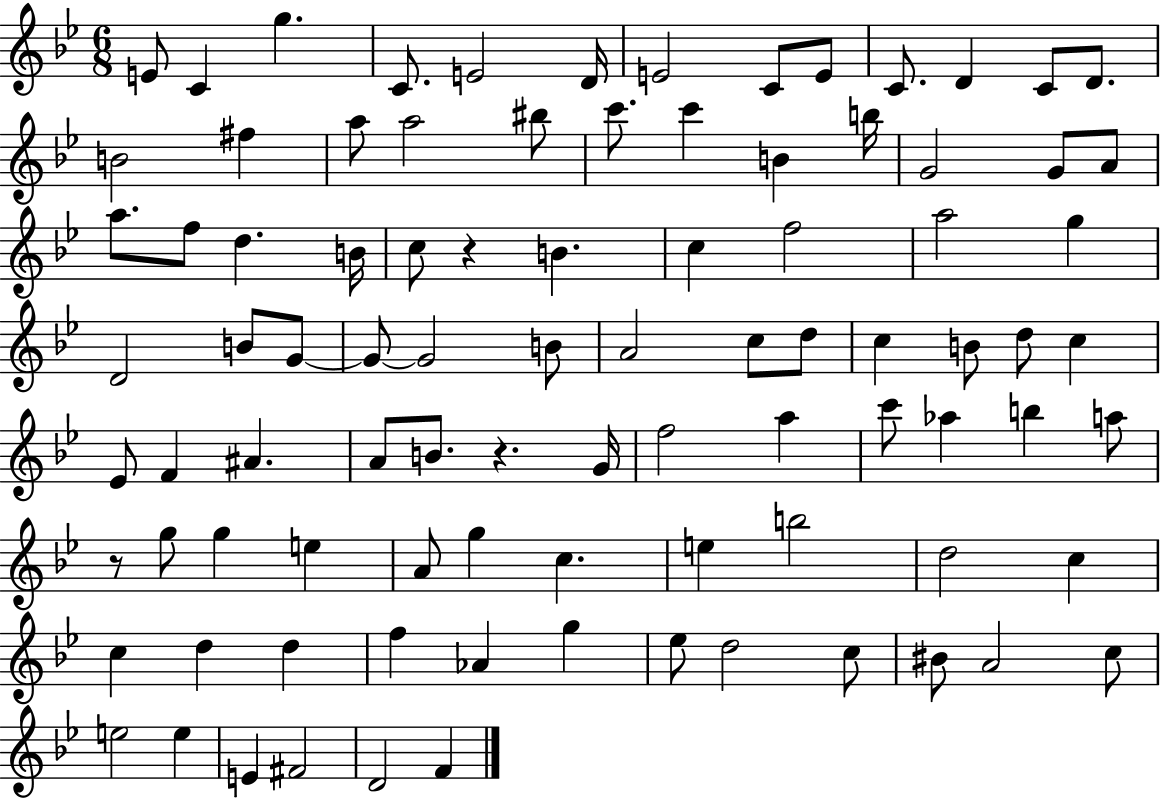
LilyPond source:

{
  \clef treble
  \numericTimeSignature
  \time 6/8
  \key bes \major
  e'8 c'4 g''4. | c'8. e'2 d'16 | e'2 c'8 e'8 | c'8. d'4 c'8 d'8. | \break b'2 fis''4 | a''8 a''2 bis''8 | c'''8. c'''4 b'4 b''16 | g'2 g'8 a'8 | \break a''8. f''8 d''4. b'16 | c''8 r4 b'4. | c''4 f''2 | a''2 g''4 | \break d'2 b'8 g'8~ | g'8~ g'2 b'8 | a'2 c''8 d''8 | c''4 b'8 d''8 c''4 | \break ees'8 f'4 ais'4. | a'8 b'8. r4. g'16 | f''2 a''4 | c'''8 aes''4 b''4 a''8 | \break r8 g''8 g''4 e''4 | a'8 g''4 c''4. | e''4 b''2 | d''2 c''4 | \break c''4 d''4 d''4 | f''4 aes'4 g''4 | ees''8 d''2 c''8 | bis'8 a'2 c''8 | \break e''2 e''4 | e'4 fis'2 | d'2 f'4 | \bar "|."
}